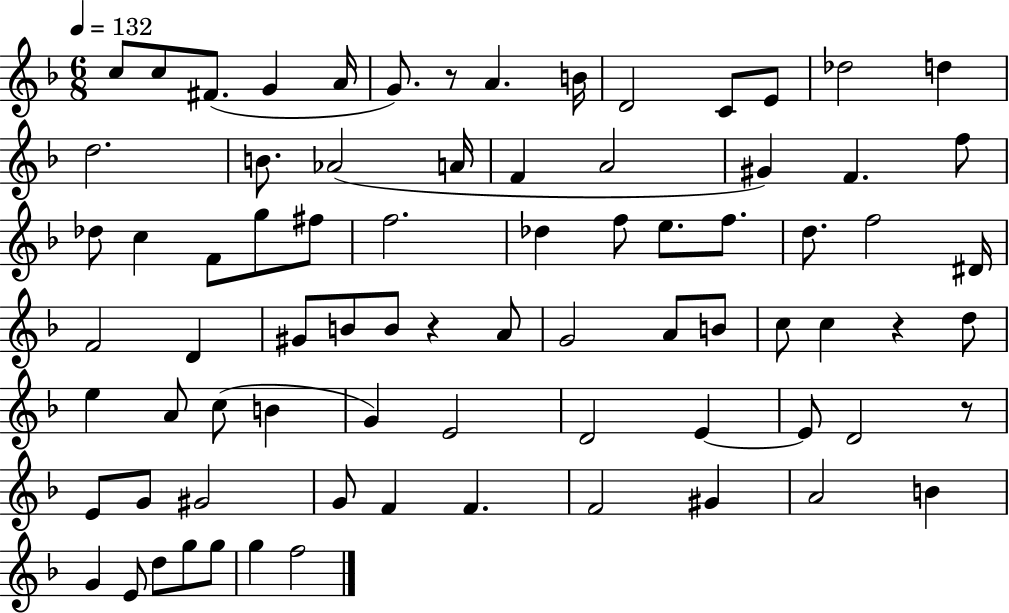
{
  \clef treble
  \numericTimeSignature
  \time 6/8
  \key f \major
  \tempo 4 = 132
  c''8 c''8 fis'8.( g'4 a'16 | g'8.) r8 a'4. b'16 | d'2 c'8 e'8 | des''2 d''4 | \break d''2. | b'8. aes'2( a'16 | f'4 a'2 | gis'4) f'4. f''8 | \break des''8 c''4 f'8 g''8 fis''8 | f''2. | des''4 f''8 e''8. f''8. | d''8. f''2 dis'16 | \break f'2 d'4 | gis'8 b'8 b'8 r4 a'8 | g'2 a'8 b'8 | c''8 c''4 r4 d''8 | \break e''4 a'8 c''8( b'4 | g'4) e'2 | d'2 e'4~ | e'8 d'2 r8 | \break e'8 g'8 gis'2 | g'8 f'4 f'4. | f'2 gis'4 | a'2 b'4 | \break g'4 e'8 d''8 g''8 g''8 | g''4 f''2 | \bar "|."
}